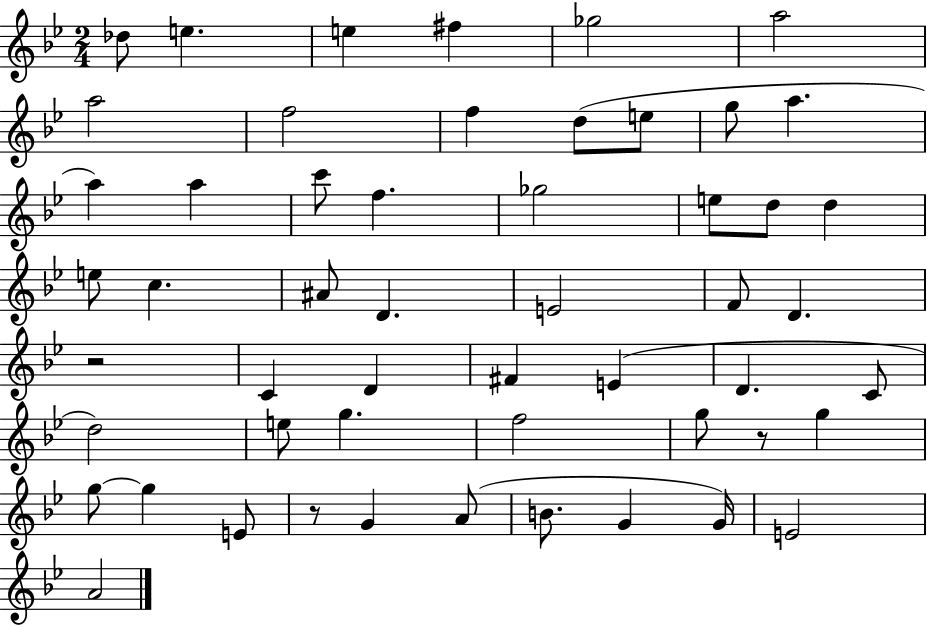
Db5/e E5/q. E5/q F#5/q Gb5/h A5/h A5/h F5/h F5/q D5/e E5/e G5/e A5/q. A5/q A5/q C6/e F5/q. Gb5/h E5/e D5/e D5/q E5/e C5/q. A#4/e D4/q. E4/h F4/e D4/q. R/h C4/q D4/q F#4/q E4/q D4/q. C4/e D5/h E5/e G5/q. F5/h G5/e R/e G5/q G5/e G5/q E4/e R/e G4/q A4/e B4/e. G4/q G4/s E4/h A4/h